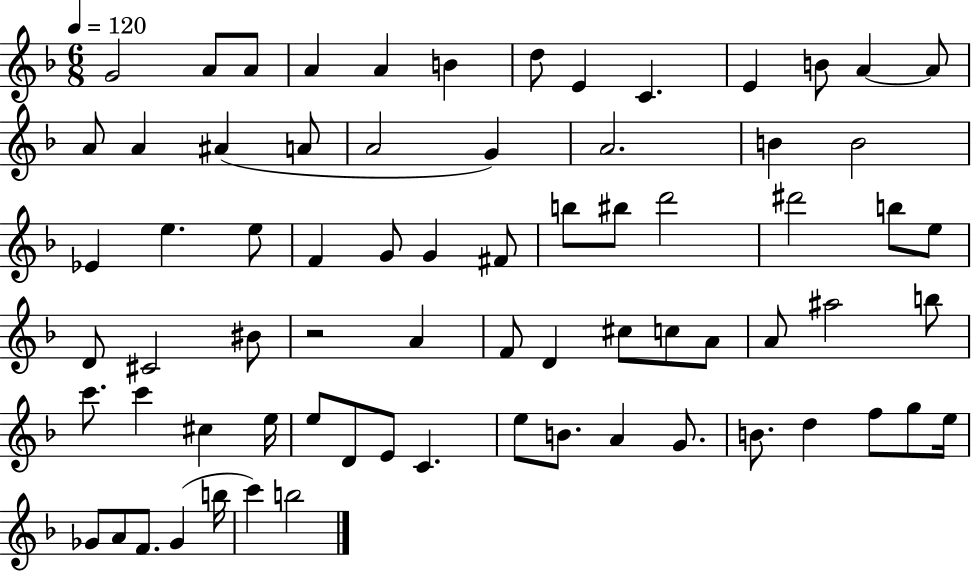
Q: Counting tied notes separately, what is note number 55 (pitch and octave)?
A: C4